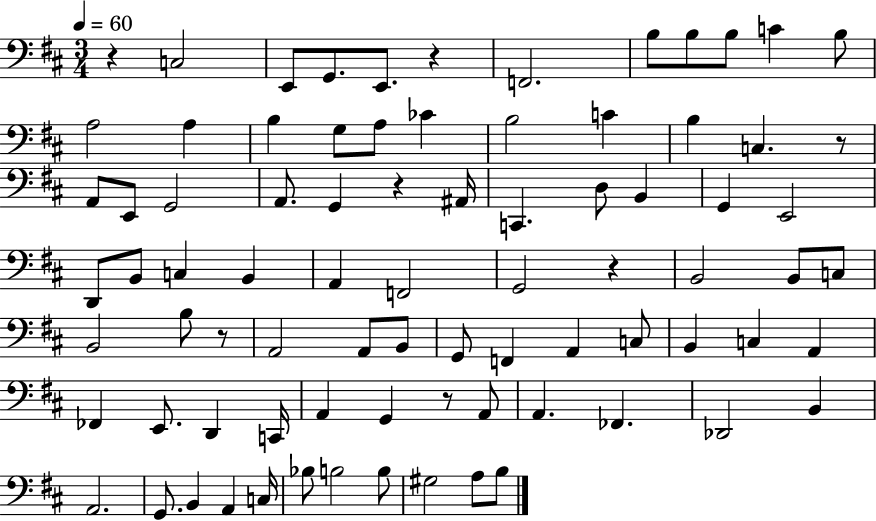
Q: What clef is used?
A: bass